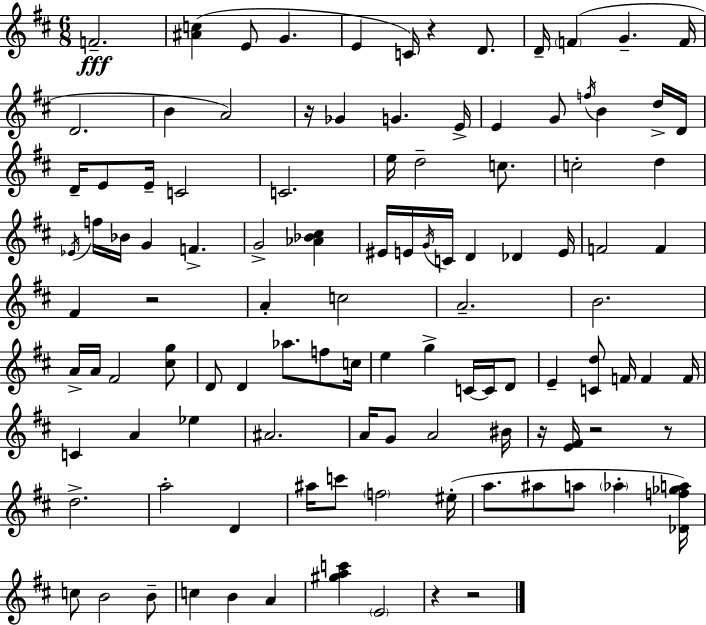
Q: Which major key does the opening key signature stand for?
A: D major